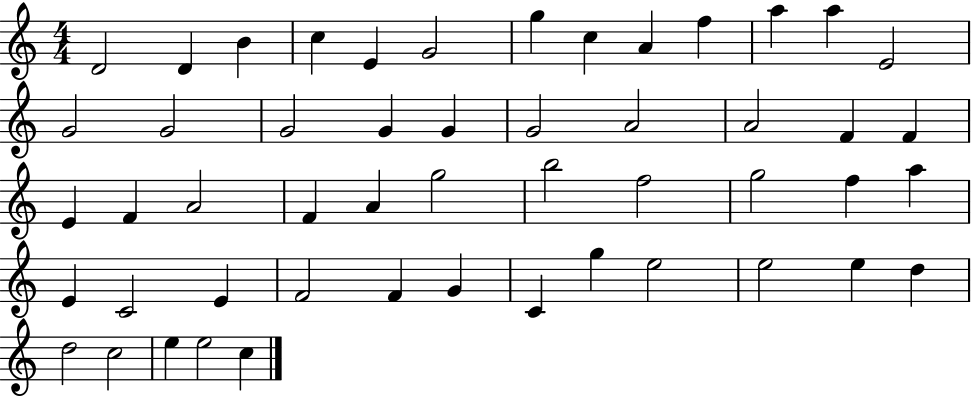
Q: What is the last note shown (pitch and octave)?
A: C5